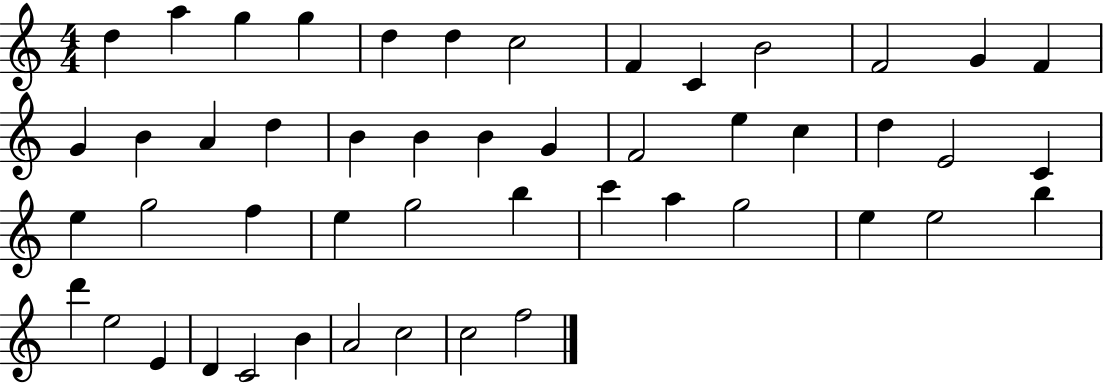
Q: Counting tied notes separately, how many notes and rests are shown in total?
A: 49